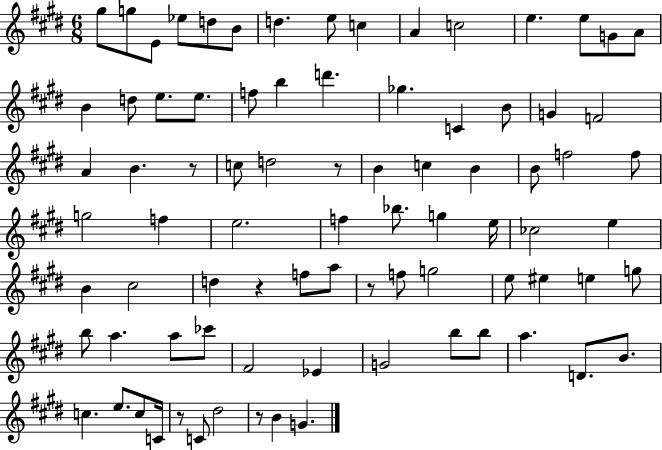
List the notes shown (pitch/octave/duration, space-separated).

G#5/e G5/e E4/e Eb5/e D5/e B4/e D5/q. E5/e C5/q A4/q C5/h E5/q. E5/e G4/e A4/e B4/q D5/e E5/e. E5/e. F5/e B5/q D6/q. Gb5/q. C4/q B4/e G4/q F4/h A4/q B4/q. R/e C5/e D5/h R/e B4/q C5/q B4/q B4/e F5/h F5/e G5/h F5/q E5/h. F5/q Bb5/e. G5/q E5/s Cb5/h E5/q B4/q C#5/h D5/q R/q F5/e A5/e R/e F5/e G5/h E5/e E#5/q E5/q G5/e B5/e A5/q. A5/e Cb6/e F#4/h Eb4/q G4/h B5/e B5/e A5/q. D4/e. B4/e. C5/q. E5/e. C5/e C4/s R/e C4/e D#5/h R/e B4/q G4/q.